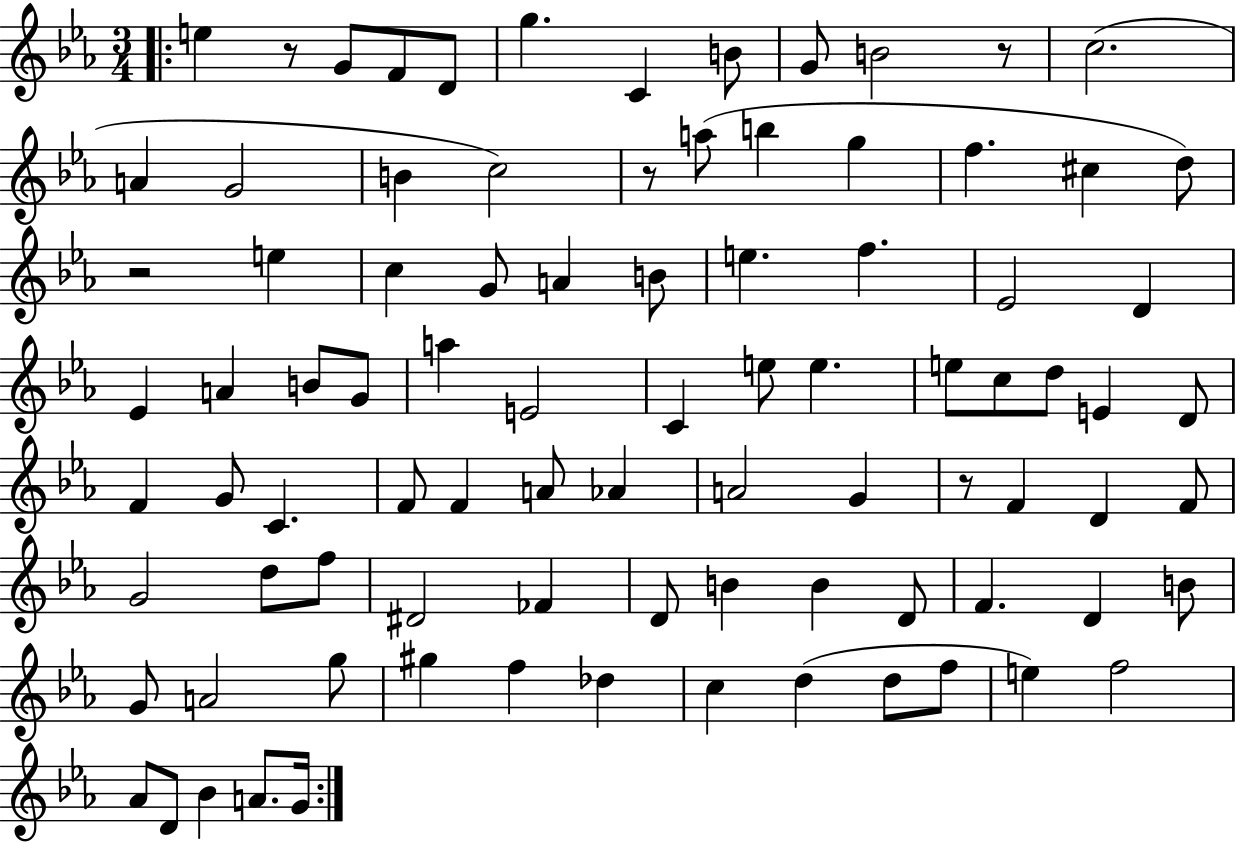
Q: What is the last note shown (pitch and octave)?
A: G4